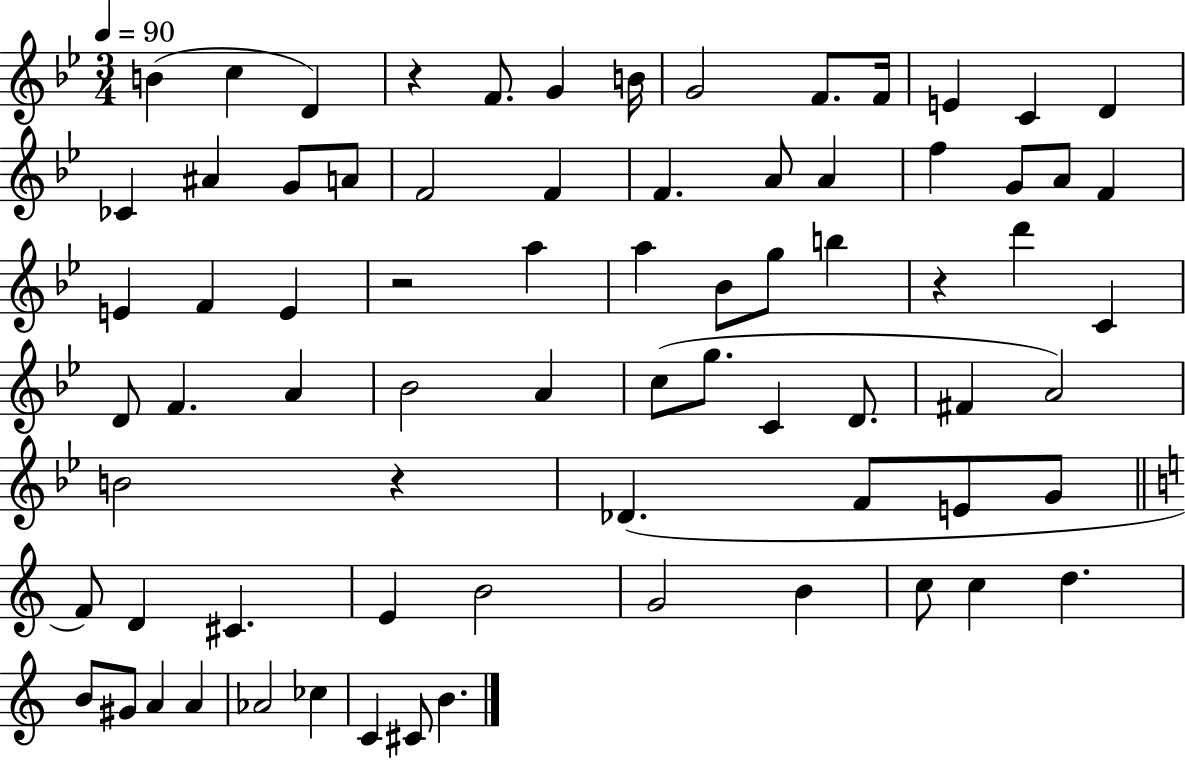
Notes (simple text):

B4/q C5/q D4/q R/q F4/e. G4/q B4/s G4/h F4/e. F4/s E4/q C4/q D4/q Cb4/q A#4/q G4/e A4/e F4/h F4/q F4/q. A4/e A4/q F5/q G4/e A4/e F4/q E4/q F4/q E4/q R/h A5/q A5/q Bb4/e G5/e B5/q R/q D6/q C4/q D4/e F4/q. A4/q Bb4/h A4/q C5/e G5/e. C4/q D4/e. F#4/q A4/h B4/h R/q Db4/q. F4/e E4/e G4/e F4/e D4/q C#4/q. E4/q B4/h G4/h B4/q C5/e C5/q D5/q. B4/e G#4/e A4/q A4/q Ab4/h Cb5/q C4/q C#4/e B4/q.